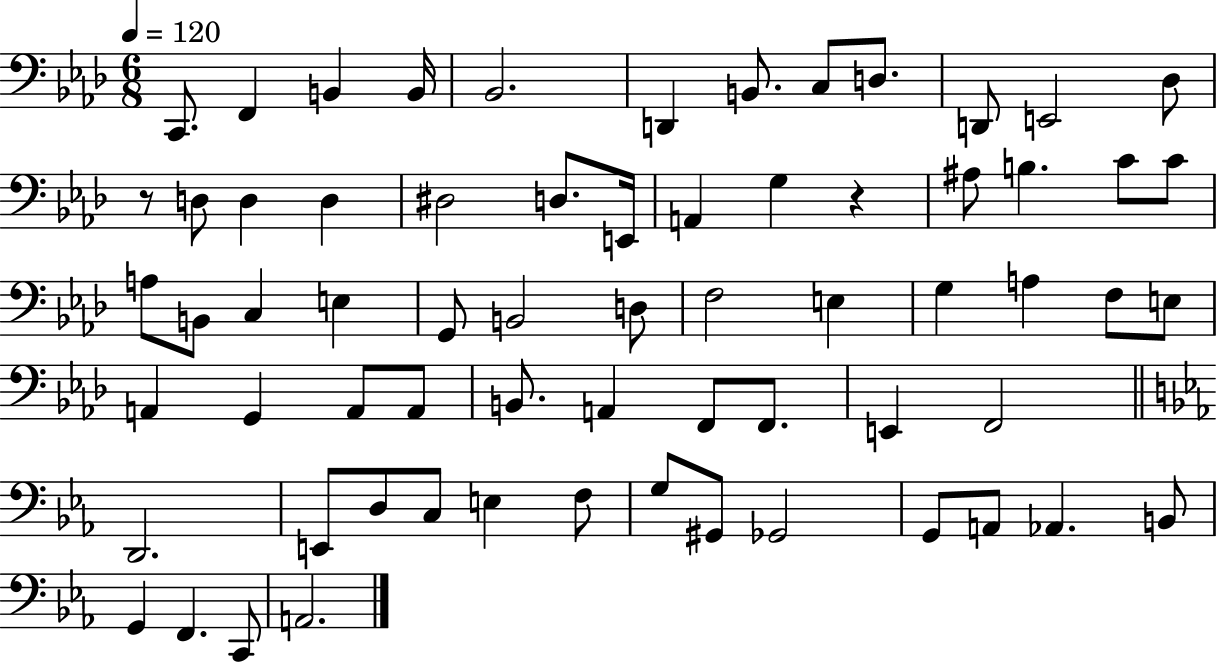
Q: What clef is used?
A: bass